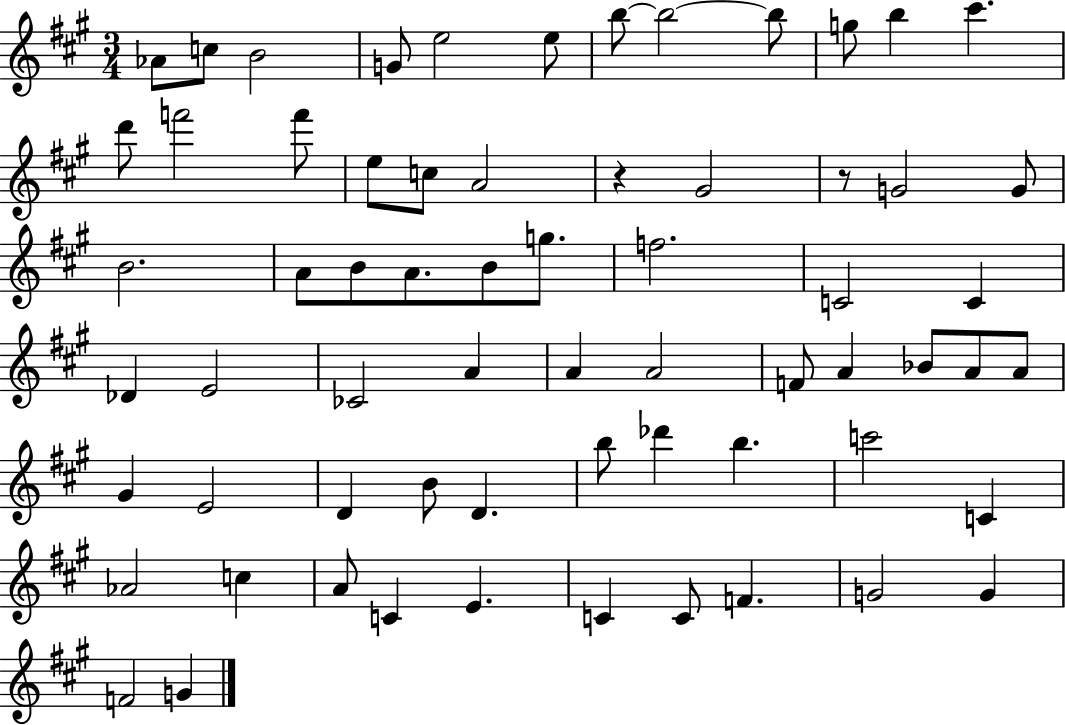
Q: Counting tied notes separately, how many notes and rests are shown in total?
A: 65